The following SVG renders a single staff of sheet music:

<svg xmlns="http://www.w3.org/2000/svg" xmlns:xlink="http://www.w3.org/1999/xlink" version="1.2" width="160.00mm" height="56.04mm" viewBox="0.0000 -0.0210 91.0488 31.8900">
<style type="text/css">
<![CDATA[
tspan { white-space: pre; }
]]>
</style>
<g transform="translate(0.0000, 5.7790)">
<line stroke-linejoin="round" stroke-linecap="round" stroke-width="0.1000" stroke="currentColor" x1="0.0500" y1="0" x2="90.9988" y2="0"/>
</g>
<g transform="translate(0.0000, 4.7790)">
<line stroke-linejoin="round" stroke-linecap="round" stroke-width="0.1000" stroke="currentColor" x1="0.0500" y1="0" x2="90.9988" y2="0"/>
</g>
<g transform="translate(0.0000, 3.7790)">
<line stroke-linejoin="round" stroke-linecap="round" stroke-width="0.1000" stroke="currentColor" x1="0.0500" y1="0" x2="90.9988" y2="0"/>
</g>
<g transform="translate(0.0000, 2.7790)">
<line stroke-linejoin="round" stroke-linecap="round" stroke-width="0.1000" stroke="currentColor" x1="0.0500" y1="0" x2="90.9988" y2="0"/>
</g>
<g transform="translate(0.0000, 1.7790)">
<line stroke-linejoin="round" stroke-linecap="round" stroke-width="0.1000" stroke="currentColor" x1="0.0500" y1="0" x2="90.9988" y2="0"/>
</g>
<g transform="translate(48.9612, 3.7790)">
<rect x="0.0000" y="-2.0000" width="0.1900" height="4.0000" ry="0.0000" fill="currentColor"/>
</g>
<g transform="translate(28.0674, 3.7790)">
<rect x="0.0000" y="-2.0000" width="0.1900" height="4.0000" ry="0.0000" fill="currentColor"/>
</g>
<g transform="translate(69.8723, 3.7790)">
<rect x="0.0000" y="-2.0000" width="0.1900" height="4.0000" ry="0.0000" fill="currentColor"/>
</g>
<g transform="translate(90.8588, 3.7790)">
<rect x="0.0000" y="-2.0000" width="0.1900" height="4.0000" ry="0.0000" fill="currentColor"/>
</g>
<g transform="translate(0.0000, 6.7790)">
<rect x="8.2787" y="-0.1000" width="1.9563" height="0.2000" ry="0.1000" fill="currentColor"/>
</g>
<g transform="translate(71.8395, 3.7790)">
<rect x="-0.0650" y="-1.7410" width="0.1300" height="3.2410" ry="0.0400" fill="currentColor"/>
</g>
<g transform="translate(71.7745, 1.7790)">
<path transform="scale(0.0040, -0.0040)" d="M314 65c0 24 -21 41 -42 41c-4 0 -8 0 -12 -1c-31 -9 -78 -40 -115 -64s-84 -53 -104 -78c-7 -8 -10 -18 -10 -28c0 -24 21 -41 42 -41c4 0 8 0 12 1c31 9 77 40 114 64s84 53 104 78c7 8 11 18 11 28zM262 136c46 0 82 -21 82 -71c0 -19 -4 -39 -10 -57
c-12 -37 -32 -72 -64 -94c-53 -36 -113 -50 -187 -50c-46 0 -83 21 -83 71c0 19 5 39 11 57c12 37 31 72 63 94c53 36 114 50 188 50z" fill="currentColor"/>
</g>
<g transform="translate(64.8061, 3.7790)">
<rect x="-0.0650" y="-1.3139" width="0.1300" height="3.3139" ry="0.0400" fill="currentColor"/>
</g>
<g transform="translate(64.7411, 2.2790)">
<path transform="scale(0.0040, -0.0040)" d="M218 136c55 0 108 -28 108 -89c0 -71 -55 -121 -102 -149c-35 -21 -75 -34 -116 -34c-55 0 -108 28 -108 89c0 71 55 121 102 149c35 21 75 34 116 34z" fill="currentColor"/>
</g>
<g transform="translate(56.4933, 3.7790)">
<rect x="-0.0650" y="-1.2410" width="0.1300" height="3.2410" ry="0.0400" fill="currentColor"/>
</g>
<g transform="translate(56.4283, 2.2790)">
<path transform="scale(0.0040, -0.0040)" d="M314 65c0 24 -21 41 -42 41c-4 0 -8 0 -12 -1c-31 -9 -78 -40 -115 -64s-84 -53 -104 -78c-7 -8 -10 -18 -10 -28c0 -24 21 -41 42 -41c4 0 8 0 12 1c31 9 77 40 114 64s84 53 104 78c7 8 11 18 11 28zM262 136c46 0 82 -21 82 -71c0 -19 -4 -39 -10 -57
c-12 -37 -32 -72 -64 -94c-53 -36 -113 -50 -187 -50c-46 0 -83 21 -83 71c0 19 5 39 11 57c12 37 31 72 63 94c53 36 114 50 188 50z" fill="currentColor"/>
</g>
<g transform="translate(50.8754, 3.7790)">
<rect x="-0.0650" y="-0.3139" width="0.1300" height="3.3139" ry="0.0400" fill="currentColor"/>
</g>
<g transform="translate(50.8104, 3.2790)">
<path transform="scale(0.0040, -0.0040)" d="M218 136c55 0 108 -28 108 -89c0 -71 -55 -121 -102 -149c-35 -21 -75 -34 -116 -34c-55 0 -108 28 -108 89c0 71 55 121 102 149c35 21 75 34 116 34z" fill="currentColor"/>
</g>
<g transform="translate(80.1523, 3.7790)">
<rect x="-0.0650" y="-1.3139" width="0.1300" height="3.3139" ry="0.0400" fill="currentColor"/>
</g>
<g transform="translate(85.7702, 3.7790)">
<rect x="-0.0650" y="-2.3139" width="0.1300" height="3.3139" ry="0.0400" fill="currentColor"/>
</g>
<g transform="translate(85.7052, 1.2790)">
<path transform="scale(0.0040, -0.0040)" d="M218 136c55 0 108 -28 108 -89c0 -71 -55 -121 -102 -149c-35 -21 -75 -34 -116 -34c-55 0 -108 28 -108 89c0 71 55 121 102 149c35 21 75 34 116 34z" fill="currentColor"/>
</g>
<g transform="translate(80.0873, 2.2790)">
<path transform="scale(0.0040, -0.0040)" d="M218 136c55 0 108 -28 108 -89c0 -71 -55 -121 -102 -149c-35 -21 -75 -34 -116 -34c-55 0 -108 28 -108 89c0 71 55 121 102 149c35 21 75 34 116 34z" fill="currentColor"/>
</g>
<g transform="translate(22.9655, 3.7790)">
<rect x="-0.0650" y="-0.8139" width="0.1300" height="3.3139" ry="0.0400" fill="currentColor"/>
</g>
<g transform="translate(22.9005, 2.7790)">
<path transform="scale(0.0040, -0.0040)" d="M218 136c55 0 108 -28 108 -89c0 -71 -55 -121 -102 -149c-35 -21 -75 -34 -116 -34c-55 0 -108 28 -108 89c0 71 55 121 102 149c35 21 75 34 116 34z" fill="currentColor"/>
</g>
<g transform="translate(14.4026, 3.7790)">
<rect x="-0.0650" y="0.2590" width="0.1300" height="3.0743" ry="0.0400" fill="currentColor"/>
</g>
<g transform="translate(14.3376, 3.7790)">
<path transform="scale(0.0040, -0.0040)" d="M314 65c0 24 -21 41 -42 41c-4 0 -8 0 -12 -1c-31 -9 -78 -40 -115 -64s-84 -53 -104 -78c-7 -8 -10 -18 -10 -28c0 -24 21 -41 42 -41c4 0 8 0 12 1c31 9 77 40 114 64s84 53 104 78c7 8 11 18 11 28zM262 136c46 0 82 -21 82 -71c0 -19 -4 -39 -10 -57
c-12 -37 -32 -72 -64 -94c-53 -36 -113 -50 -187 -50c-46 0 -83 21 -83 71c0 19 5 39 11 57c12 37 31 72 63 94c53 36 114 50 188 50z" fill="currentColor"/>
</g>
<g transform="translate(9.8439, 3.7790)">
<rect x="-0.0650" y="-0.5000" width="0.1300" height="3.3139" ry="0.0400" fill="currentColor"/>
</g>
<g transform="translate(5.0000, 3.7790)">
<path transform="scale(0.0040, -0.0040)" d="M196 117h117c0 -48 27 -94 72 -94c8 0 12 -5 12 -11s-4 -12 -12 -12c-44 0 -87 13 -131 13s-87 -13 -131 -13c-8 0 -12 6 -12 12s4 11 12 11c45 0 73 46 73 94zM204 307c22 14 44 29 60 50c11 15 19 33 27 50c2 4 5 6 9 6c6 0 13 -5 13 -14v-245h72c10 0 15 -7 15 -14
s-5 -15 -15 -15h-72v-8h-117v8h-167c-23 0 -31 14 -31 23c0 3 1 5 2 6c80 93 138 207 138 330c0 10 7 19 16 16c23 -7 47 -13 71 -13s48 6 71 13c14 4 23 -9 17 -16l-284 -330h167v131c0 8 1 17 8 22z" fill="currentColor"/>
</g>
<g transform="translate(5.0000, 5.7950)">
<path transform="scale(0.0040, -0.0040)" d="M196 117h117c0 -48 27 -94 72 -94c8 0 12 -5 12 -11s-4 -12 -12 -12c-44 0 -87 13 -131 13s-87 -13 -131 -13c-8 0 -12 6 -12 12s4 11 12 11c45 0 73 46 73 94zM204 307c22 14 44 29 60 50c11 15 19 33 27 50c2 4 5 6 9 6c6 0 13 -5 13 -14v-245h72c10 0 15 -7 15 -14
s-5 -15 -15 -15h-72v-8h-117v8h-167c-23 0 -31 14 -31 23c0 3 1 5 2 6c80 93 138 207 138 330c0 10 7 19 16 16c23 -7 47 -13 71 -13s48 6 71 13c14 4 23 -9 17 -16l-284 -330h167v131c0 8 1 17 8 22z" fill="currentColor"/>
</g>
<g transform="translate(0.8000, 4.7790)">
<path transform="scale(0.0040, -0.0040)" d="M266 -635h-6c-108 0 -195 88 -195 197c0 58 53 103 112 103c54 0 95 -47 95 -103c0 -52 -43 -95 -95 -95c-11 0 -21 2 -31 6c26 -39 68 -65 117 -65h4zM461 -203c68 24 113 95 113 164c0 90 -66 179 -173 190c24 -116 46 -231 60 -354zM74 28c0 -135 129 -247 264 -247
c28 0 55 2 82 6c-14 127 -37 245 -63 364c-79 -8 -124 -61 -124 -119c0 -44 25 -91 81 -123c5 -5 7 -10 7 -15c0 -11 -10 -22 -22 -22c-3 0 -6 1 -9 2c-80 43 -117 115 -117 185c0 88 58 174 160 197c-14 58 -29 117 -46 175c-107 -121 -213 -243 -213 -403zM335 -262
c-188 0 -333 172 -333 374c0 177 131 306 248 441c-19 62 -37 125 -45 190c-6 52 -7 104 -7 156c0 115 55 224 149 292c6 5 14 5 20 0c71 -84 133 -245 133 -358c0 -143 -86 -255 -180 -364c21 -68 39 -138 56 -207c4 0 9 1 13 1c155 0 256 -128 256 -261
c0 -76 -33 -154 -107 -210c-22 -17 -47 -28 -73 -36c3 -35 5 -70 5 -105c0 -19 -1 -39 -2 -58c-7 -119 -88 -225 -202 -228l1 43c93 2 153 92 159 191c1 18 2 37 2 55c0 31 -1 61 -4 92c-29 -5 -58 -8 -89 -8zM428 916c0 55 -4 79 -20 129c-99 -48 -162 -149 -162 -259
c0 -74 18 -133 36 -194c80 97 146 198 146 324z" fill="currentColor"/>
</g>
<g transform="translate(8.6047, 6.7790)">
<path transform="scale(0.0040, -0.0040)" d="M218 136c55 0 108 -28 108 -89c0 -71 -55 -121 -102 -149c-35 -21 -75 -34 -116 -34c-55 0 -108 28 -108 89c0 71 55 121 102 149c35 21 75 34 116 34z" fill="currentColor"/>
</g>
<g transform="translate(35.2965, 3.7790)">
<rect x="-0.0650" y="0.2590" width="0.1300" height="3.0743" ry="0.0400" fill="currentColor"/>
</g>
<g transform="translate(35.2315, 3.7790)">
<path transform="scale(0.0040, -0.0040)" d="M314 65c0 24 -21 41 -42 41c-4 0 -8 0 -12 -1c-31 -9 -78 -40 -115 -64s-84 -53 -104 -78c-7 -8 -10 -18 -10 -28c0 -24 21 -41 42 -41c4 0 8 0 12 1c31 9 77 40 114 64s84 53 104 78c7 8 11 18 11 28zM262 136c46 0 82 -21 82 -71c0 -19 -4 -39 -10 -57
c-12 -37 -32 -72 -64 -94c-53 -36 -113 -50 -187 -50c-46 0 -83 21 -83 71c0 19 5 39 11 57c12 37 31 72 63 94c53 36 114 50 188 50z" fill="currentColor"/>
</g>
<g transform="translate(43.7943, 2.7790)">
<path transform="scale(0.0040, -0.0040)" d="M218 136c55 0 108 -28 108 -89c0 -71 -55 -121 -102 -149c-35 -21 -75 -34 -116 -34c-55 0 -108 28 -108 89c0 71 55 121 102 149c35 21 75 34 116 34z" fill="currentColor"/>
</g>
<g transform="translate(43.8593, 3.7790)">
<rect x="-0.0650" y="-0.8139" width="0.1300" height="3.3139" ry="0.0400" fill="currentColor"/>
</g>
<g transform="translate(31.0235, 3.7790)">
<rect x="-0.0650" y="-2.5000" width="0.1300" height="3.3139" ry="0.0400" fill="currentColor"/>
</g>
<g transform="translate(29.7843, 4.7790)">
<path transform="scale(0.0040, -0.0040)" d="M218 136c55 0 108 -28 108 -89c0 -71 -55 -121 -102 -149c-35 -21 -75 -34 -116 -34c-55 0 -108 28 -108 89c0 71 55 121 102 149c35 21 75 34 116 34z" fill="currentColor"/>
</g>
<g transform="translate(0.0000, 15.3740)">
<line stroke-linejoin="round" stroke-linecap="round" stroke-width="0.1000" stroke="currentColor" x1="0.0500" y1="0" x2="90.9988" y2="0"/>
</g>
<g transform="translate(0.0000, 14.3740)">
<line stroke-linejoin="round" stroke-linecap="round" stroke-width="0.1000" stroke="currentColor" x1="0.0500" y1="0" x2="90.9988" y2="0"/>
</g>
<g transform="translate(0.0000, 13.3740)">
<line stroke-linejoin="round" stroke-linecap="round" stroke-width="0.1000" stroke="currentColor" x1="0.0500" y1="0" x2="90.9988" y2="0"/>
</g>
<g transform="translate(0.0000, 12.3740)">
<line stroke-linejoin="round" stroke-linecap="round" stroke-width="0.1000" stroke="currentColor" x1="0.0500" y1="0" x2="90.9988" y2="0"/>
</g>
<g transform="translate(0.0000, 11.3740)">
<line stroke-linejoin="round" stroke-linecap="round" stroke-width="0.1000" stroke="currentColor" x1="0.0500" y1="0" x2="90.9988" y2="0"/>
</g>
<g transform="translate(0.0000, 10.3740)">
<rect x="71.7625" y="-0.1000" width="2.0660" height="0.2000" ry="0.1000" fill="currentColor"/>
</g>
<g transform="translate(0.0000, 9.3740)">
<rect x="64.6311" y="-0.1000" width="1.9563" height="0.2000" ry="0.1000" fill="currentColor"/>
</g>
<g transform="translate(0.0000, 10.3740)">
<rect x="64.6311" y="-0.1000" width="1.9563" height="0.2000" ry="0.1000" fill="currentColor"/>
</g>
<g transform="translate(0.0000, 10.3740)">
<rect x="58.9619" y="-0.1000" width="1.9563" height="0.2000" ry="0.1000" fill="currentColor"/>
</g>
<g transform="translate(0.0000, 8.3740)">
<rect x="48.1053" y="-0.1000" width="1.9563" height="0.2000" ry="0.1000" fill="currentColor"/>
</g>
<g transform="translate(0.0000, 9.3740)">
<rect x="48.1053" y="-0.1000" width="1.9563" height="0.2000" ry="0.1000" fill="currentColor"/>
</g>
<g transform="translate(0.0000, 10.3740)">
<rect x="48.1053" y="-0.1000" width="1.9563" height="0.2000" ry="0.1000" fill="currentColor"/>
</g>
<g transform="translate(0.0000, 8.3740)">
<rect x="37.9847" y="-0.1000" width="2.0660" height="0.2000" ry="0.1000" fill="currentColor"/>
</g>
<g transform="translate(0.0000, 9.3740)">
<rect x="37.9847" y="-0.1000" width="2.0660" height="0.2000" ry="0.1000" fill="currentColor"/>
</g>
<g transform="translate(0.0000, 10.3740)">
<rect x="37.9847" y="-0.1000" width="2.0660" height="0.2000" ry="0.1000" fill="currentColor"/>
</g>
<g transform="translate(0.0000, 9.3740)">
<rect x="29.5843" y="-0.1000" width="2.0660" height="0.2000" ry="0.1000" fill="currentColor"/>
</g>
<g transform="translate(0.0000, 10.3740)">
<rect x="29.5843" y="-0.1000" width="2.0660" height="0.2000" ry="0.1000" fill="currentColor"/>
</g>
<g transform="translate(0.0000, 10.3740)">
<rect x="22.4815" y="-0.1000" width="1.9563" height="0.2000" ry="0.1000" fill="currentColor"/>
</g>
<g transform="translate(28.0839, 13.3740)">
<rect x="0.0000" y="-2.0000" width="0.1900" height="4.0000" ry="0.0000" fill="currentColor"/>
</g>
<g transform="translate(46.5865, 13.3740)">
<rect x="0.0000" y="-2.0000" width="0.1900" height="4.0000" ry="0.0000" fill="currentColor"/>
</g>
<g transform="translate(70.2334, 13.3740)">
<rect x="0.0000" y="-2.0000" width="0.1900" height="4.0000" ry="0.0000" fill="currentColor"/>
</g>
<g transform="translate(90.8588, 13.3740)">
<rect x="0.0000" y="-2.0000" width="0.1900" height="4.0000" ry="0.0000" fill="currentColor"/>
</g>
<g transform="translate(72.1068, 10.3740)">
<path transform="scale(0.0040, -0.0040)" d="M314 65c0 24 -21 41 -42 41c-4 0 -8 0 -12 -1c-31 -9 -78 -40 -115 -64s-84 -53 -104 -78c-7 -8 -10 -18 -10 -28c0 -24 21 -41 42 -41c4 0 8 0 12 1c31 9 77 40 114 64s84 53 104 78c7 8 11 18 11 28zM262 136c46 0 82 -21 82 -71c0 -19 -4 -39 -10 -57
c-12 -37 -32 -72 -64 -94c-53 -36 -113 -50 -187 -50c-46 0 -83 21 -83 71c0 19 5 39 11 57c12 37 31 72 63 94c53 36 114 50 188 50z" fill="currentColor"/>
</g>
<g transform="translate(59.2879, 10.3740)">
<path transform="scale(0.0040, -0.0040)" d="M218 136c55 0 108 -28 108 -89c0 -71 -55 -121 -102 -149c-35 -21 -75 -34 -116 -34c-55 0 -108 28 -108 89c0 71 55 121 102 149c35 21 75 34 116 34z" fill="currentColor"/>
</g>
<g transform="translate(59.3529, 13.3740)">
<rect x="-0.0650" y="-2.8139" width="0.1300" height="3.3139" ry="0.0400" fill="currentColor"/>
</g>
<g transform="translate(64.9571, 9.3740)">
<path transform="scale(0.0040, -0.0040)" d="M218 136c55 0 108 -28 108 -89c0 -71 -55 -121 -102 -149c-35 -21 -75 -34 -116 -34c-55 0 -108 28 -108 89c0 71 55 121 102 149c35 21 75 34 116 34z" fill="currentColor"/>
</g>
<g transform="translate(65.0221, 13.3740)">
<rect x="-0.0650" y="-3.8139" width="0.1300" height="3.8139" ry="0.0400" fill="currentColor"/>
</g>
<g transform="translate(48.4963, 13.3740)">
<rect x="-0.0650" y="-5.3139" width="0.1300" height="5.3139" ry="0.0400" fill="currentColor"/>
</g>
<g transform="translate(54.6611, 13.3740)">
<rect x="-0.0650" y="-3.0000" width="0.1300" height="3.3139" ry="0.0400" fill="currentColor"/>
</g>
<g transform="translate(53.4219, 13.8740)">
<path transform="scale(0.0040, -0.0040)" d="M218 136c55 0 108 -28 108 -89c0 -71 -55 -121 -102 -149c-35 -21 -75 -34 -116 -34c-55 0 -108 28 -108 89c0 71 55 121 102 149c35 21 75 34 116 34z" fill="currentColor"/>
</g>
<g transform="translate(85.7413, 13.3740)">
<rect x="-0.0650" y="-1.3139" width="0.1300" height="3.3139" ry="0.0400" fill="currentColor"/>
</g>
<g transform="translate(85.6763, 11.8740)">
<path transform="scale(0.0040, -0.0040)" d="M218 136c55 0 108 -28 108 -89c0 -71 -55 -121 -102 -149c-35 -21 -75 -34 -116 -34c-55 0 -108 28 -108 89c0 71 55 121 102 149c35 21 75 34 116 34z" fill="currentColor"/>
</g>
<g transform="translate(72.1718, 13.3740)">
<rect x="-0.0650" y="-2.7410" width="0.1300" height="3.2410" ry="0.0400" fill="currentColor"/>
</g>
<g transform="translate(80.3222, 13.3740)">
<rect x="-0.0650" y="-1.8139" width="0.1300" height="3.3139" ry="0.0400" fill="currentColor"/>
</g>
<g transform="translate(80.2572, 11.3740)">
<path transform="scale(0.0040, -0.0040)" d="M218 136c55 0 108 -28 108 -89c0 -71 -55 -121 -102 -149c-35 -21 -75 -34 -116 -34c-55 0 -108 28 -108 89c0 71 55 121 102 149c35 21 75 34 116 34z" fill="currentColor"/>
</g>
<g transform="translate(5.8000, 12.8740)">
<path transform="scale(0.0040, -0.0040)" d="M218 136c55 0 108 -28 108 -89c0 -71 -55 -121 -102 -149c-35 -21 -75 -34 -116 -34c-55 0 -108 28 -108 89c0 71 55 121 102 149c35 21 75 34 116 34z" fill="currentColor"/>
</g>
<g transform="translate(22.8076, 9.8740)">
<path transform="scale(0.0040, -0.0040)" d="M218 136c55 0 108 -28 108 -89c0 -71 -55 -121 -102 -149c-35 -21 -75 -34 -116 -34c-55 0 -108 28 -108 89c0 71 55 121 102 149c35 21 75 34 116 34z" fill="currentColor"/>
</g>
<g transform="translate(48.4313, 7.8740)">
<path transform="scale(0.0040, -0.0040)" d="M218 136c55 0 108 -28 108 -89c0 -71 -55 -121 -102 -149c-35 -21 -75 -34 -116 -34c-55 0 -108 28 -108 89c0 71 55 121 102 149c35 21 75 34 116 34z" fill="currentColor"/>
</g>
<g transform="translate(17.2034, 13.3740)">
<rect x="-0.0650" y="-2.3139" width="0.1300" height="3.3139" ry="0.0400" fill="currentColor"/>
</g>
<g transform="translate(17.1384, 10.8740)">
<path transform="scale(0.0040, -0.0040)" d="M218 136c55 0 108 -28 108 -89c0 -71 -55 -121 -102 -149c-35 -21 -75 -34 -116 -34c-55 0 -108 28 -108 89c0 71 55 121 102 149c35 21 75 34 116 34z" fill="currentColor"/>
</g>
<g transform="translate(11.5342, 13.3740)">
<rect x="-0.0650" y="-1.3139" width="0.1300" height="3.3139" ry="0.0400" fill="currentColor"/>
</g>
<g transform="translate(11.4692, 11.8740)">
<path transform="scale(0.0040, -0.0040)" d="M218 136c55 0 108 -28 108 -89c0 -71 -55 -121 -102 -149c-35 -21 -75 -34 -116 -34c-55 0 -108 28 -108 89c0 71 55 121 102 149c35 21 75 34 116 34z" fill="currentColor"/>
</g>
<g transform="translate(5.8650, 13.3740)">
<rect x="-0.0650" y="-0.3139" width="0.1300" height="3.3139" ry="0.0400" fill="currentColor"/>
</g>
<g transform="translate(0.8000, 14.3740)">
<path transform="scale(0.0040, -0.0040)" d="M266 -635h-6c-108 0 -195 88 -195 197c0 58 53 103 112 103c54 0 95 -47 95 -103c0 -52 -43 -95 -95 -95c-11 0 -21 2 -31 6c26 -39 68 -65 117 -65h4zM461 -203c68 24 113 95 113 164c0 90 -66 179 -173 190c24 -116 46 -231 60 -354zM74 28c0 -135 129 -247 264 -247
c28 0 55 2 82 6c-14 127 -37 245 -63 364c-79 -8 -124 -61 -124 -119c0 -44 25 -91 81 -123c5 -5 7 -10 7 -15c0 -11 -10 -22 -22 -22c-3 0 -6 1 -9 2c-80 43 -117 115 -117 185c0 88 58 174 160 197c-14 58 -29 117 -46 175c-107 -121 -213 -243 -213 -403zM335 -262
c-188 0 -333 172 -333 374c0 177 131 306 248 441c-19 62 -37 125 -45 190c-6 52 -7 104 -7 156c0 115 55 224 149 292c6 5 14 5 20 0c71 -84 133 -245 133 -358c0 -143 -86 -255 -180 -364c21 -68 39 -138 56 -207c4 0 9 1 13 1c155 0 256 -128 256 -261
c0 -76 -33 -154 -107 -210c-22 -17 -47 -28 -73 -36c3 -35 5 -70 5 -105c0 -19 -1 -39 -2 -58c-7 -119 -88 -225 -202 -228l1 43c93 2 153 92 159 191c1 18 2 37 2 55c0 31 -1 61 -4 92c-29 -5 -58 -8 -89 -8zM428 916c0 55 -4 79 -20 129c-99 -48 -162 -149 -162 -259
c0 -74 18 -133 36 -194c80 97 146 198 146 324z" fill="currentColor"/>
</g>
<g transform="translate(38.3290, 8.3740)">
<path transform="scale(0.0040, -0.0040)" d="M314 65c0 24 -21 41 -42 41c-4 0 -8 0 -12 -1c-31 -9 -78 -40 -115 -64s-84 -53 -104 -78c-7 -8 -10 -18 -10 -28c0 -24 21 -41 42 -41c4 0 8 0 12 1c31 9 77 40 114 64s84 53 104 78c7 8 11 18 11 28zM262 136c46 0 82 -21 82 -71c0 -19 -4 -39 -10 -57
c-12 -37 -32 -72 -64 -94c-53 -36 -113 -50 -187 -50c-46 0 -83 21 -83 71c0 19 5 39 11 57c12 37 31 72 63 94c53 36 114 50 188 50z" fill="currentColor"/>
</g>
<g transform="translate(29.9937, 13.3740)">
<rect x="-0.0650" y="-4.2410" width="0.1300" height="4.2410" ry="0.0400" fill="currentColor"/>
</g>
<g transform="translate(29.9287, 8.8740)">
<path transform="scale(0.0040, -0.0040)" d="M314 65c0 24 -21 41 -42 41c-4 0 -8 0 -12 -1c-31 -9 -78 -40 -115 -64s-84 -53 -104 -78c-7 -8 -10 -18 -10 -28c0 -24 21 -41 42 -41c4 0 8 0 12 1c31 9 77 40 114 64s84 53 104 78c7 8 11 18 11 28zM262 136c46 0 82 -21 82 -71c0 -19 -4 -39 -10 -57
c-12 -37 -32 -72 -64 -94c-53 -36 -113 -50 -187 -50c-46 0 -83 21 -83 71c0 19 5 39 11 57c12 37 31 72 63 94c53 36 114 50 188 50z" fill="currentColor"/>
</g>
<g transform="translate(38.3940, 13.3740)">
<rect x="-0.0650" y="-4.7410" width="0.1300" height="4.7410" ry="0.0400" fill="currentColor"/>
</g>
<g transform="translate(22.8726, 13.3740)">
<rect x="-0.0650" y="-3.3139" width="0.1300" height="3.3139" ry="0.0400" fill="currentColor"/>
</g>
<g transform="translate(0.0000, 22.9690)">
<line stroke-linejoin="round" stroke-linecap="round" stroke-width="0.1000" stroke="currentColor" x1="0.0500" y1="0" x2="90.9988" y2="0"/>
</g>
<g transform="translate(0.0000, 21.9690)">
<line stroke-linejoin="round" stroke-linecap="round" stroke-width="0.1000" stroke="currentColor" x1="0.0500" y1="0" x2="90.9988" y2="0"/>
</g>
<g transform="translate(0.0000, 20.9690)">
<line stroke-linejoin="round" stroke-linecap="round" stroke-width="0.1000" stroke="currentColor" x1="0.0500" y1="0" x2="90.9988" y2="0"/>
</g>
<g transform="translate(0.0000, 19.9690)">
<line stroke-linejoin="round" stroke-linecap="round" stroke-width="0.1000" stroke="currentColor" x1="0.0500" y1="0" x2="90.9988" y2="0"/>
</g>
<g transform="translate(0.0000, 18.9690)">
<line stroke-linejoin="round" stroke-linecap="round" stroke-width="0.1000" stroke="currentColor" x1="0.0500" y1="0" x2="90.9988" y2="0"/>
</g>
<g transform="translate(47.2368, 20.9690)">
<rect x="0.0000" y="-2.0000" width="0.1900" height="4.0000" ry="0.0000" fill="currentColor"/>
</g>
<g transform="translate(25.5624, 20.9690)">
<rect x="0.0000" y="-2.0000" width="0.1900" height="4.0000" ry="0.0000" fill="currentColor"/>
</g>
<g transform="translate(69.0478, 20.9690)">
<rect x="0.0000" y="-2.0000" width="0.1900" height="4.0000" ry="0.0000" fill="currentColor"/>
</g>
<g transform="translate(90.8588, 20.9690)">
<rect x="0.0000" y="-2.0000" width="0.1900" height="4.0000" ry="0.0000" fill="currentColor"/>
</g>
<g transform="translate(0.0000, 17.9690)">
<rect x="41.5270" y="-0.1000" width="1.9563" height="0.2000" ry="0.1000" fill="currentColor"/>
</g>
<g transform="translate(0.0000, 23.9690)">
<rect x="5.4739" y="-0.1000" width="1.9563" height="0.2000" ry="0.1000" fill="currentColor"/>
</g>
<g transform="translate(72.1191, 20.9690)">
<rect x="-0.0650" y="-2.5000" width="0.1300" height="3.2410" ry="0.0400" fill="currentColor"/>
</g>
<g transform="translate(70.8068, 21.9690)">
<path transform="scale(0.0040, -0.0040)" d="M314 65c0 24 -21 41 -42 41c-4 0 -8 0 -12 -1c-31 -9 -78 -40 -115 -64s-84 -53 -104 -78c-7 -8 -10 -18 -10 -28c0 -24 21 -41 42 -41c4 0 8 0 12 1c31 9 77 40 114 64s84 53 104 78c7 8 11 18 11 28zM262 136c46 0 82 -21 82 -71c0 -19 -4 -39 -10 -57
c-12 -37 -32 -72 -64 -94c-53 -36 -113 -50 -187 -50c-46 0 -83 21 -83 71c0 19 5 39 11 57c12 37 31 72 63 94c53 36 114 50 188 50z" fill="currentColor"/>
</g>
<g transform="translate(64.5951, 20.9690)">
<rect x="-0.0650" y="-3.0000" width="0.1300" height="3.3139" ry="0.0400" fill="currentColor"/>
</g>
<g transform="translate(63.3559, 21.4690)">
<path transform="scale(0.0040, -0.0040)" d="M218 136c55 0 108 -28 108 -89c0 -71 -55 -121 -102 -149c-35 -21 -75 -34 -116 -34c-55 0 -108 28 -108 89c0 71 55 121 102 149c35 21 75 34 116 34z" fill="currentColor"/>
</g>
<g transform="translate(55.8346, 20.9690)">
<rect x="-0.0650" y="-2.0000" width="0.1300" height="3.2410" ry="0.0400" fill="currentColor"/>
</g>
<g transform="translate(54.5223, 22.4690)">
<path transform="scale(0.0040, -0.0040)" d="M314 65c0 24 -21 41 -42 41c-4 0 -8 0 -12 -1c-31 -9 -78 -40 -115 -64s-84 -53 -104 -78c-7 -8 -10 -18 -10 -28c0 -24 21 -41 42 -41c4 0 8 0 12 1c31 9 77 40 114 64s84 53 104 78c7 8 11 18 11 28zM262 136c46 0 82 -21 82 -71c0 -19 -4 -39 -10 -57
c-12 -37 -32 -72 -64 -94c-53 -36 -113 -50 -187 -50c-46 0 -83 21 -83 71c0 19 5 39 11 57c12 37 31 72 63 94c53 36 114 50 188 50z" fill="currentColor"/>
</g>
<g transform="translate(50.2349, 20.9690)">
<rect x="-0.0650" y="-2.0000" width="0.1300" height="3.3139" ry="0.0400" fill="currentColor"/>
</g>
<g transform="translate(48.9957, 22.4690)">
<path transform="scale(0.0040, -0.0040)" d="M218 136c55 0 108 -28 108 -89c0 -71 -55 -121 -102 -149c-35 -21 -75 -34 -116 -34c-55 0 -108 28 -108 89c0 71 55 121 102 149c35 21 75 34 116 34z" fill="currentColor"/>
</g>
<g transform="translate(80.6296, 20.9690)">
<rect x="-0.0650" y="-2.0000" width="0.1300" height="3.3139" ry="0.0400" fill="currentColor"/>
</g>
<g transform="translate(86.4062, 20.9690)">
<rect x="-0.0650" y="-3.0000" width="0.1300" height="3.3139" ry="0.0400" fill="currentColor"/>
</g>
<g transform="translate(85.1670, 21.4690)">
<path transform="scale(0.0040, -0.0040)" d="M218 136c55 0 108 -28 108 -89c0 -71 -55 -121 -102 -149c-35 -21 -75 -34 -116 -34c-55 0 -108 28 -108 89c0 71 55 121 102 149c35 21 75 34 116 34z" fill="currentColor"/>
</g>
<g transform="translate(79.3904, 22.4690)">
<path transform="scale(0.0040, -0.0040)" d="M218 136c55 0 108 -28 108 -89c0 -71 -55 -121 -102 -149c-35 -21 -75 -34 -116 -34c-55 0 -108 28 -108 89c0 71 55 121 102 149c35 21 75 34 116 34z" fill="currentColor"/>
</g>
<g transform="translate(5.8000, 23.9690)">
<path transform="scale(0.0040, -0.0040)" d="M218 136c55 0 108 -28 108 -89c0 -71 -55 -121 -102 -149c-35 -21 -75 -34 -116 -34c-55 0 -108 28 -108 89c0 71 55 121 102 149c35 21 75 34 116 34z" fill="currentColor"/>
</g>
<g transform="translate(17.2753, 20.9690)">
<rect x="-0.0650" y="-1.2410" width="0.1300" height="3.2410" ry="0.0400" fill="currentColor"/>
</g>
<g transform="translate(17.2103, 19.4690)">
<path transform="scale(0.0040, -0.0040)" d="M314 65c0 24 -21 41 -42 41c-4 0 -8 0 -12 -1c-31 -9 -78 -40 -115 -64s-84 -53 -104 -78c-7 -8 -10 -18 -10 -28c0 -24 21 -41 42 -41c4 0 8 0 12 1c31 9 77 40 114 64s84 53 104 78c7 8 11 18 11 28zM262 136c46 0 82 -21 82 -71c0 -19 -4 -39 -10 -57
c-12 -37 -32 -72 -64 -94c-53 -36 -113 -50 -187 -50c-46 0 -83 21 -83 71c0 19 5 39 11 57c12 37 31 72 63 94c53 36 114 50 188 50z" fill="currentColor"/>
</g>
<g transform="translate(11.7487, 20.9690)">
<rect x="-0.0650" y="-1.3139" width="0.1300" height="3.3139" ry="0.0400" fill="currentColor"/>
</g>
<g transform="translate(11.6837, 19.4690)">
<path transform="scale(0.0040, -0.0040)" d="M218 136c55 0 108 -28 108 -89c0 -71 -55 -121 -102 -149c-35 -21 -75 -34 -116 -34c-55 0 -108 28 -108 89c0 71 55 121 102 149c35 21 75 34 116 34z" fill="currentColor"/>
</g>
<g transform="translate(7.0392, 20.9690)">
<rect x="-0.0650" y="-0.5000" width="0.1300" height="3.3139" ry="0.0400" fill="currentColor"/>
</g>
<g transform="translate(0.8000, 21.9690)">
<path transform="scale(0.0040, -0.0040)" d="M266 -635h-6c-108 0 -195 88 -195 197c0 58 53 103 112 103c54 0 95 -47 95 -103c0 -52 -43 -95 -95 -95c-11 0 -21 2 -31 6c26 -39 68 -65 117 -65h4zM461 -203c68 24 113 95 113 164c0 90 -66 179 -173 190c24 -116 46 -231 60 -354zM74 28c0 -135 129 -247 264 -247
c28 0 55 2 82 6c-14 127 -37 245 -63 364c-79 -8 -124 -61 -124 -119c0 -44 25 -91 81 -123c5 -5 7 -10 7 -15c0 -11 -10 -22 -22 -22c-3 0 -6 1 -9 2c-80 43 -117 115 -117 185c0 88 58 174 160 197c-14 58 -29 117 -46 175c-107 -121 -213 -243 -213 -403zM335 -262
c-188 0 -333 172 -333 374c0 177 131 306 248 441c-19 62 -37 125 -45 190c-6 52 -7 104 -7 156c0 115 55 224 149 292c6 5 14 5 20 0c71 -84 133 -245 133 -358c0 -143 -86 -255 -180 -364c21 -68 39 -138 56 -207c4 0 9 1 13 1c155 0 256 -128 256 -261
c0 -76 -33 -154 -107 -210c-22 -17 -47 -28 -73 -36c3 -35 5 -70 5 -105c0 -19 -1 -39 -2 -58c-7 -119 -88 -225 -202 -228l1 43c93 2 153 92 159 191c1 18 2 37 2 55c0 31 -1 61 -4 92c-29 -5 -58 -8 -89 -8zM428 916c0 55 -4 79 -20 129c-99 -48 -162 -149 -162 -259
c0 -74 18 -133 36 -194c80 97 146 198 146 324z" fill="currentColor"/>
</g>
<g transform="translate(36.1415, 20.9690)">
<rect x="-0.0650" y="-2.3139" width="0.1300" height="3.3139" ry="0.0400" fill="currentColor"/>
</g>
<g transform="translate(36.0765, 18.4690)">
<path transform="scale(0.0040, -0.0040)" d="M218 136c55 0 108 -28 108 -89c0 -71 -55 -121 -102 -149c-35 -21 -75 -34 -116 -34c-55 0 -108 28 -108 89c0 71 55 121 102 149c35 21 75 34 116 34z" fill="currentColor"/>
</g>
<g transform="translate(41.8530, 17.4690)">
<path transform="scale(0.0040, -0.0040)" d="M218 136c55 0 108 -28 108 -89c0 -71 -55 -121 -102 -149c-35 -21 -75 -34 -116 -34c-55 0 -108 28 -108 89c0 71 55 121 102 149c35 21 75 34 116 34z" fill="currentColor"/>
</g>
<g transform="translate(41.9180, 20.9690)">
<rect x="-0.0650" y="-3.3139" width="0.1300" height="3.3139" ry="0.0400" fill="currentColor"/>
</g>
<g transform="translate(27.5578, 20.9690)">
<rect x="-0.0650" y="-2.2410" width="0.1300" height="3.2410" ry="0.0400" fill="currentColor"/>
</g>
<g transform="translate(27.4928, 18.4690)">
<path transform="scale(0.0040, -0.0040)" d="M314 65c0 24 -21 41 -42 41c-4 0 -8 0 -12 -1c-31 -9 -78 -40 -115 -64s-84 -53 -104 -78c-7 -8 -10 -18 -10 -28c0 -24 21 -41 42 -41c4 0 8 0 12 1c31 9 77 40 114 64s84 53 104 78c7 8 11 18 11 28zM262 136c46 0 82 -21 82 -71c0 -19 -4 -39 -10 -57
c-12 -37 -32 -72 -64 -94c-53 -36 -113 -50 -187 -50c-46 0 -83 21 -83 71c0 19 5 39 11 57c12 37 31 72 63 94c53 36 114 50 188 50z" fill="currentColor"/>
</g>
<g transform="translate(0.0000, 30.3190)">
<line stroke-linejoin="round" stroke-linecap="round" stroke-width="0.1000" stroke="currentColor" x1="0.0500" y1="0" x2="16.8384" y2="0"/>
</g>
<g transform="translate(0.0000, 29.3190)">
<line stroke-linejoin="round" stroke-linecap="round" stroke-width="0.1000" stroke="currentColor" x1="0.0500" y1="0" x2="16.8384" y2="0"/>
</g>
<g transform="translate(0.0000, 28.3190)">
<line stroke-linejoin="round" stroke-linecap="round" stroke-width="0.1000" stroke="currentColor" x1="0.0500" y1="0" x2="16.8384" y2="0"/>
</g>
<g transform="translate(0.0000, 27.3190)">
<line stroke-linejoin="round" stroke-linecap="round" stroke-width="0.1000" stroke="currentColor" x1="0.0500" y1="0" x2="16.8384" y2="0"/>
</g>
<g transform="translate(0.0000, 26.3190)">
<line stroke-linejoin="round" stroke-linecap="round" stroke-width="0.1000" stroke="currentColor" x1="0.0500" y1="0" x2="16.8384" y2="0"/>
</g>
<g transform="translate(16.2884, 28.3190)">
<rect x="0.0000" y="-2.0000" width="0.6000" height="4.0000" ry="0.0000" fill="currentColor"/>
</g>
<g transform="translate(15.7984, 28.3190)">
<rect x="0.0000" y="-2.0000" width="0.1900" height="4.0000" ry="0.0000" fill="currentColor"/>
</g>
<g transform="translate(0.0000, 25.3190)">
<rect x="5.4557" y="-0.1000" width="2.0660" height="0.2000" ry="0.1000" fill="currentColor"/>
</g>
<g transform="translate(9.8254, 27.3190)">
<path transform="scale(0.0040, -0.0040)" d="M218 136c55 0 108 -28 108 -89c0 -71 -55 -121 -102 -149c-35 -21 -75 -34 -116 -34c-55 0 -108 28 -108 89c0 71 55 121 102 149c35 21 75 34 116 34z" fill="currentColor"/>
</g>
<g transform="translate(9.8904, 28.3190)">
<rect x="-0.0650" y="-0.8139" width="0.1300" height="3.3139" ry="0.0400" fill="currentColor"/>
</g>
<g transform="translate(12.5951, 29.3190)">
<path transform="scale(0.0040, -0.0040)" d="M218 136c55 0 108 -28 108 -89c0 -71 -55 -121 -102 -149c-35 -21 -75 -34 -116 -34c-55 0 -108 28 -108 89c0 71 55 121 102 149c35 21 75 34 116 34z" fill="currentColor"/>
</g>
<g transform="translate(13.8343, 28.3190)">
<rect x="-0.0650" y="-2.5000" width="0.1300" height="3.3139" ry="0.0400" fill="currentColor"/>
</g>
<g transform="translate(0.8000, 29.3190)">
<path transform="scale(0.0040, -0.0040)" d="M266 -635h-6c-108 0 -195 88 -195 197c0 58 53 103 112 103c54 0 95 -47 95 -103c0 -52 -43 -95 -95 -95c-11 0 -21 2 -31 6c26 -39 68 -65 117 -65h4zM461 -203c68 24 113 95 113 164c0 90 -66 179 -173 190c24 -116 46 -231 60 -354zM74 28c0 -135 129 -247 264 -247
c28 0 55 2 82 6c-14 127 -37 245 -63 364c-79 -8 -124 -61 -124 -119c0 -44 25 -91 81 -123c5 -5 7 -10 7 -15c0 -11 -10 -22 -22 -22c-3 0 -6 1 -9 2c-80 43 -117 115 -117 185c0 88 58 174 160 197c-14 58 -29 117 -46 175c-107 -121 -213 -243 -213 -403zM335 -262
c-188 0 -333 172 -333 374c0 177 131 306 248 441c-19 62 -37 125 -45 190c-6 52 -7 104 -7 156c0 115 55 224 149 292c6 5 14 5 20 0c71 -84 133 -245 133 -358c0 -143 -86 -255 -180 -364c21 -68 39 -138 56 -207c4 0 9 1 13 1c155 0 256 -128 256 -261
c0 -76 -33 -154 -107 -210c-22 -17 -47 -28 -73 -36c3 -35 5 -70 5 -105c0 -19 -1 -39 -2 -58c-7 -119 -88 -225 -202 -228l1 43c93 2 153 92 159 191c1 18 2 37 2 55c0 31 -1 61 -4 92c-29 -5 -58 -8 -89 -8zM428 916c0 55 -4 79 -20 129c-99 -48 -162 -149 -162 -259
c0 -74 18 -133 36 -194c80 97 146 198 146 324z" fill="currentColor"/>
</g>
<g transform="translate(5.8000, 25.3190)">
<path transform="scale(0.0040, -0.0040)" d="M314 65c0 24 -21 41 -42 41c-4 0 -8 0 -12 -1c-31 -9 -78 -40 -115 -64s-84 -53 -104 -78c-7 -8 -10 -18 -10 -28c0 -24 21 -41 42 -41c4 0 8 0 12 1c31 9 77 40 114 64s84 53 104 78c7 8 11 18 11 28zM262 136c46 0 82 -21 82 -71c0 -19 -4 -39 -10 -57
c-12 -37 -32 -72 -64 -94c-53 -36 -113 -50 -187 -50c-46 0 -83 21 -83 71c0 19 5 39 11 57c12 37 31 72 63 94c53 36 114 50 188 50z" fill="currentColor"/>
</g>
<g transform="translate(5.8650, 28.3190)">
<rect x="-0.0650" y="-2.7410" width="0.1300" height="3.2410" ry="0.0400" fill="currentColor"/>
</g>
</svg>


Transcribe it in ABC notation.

X:1
T:
M:4/4
L:1/8
K:C
C2 B4 d2 | G2 B4 d2 | c2 e4 e2 | f4 e2 g2 |
c2 e2 g2 b2 | d'4 e'4 | f'2 A2 a2 c'2 | a4 f2 e2 |
C2 e2 e4 | g4 g2 b2 | F2 F4 A2 | G4 F2 A2 |
a4 d2 G2 |]